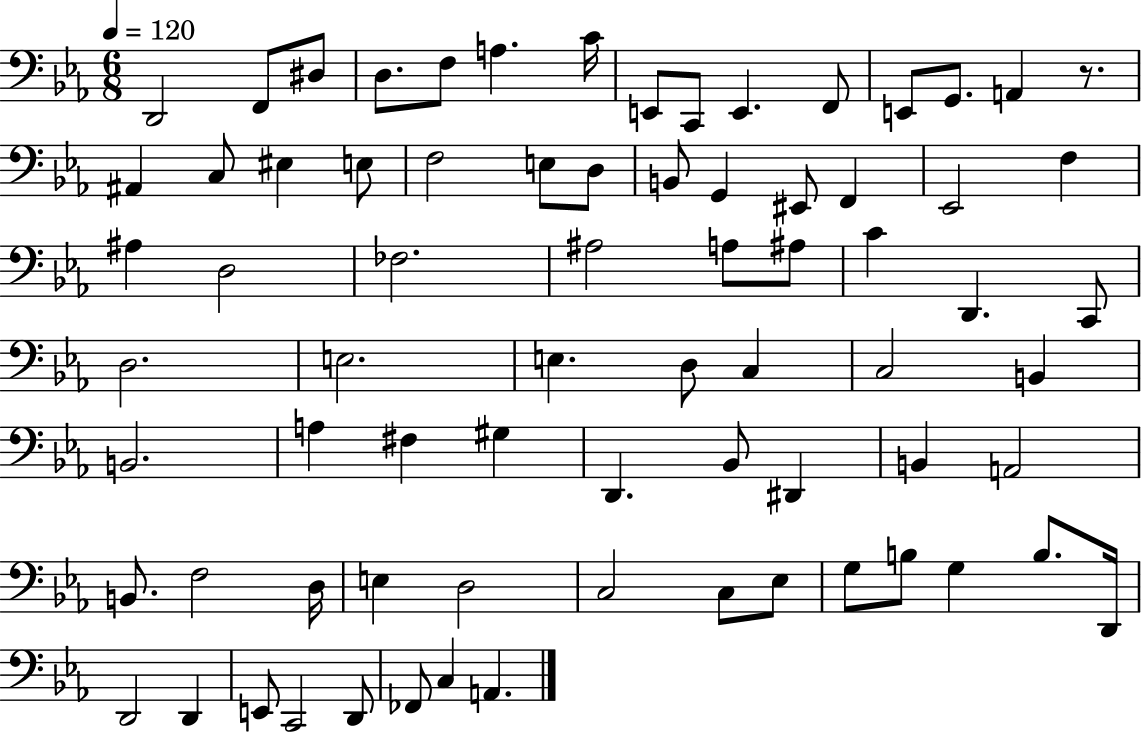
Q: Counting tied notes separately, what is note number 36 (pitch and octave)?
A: C2